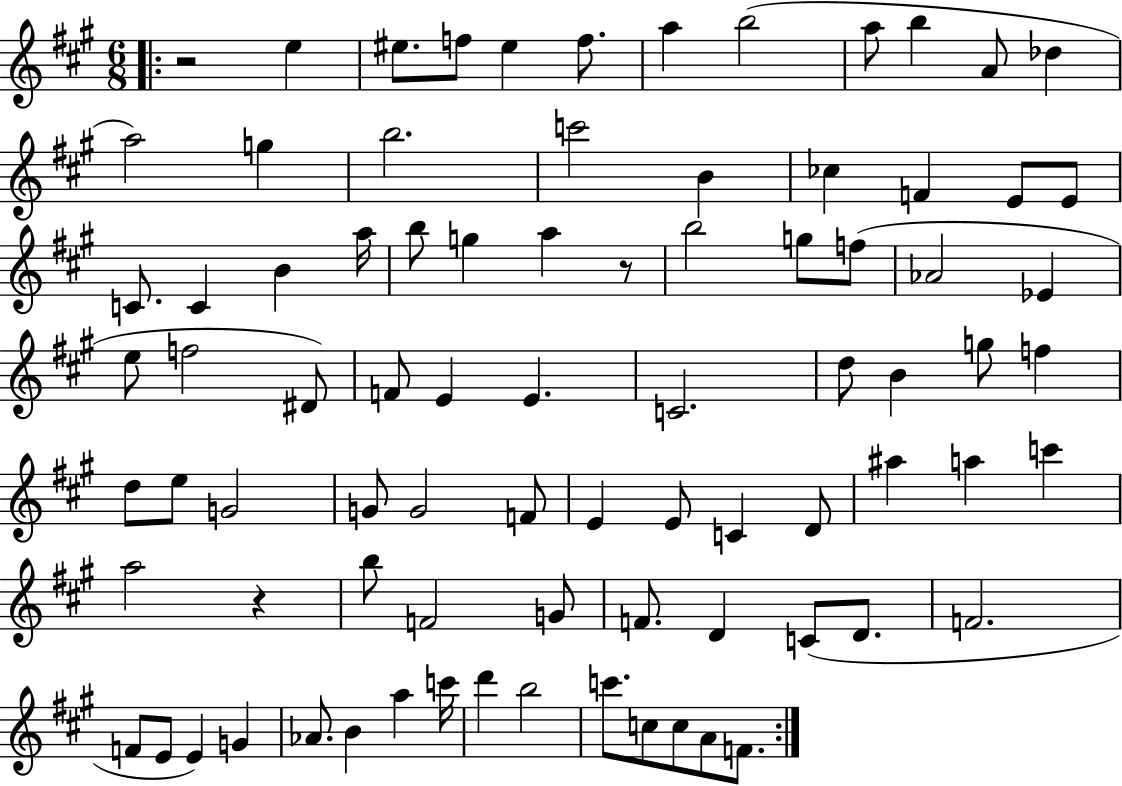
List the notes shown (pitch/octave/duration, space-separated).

R/h E5/q E#5/e. F5/e E#5/q F5/e. A5/q B5/h A5/e B5/q A4/e Db5/q A5/h G5/q B5/h. C6/h B4/q Cb5/q F4/q E4/e E4/e C4/e. C4/q B4/q A5/s B5/e G5/q A5/q R/e B5/h G5/e F5/e Ab4/h Eb4/q E5/e F5/h D#4/e F4/e E4/q E4/q. C4/h. D5/e B4/q G5/e F5/q D5/e E5/e G4/h G4/e G4/h F4/e E4/q E4/e C4/q D4/e A#5/q A5/q C6/q A5/h R/q B5/e F4/h G4/e F4/e. D4/q C4/e D4/e. F4/h. F4/e E4/e E4/q G4/q Ab4/e. B4/q A5/q C6/s D6/q B5/h C6/e. C5/e C5/e A4/e F4/e.